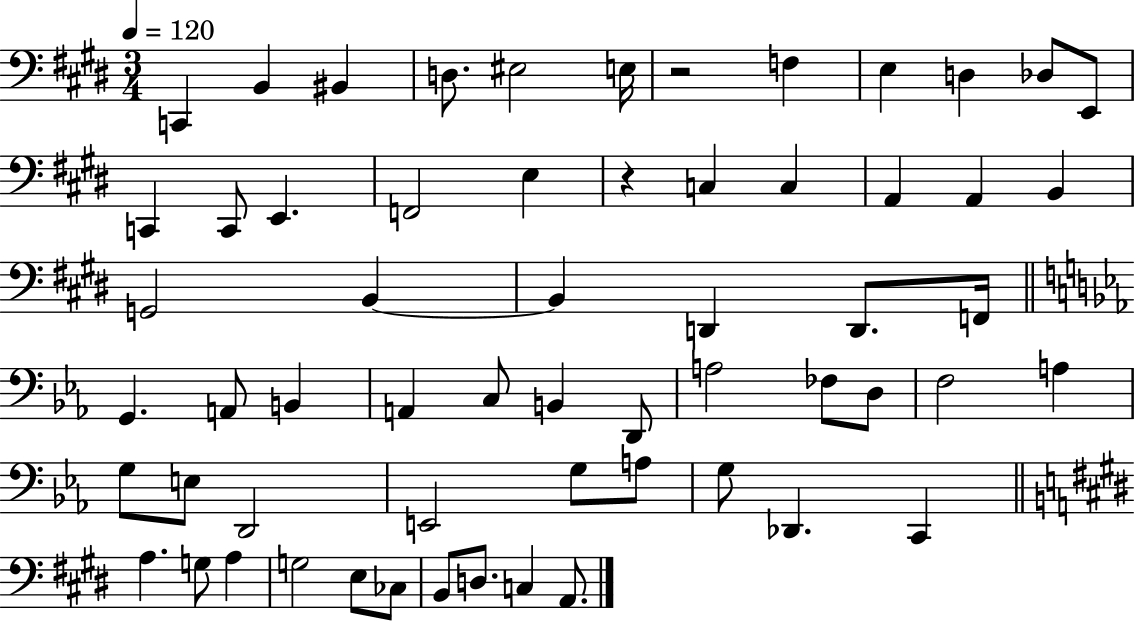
C2/q B2/q B#2/q D3/e. E#3/h E3/s R/h F3/q E3/q D3/q Db3/e E2/e C2/q C2/e E2/q. F2/h E3/q R/q C3/q C3/q A2/q A2/q B2/q G2/h B2/q B2/q D2/q D2/e. F2/s G2/q. A2/e B2/q A2/q C3/e B2/q D2/e A3/h Fb3/e D3/e F3/h A3/q G3/e E3/e D2/h E2/h G3/e A3/e G3/e Db2/q. C2/q A3/q. G3/e A3/q G3/h E3/e Cb3/e B2/e D3/e. C3/q A2/e.